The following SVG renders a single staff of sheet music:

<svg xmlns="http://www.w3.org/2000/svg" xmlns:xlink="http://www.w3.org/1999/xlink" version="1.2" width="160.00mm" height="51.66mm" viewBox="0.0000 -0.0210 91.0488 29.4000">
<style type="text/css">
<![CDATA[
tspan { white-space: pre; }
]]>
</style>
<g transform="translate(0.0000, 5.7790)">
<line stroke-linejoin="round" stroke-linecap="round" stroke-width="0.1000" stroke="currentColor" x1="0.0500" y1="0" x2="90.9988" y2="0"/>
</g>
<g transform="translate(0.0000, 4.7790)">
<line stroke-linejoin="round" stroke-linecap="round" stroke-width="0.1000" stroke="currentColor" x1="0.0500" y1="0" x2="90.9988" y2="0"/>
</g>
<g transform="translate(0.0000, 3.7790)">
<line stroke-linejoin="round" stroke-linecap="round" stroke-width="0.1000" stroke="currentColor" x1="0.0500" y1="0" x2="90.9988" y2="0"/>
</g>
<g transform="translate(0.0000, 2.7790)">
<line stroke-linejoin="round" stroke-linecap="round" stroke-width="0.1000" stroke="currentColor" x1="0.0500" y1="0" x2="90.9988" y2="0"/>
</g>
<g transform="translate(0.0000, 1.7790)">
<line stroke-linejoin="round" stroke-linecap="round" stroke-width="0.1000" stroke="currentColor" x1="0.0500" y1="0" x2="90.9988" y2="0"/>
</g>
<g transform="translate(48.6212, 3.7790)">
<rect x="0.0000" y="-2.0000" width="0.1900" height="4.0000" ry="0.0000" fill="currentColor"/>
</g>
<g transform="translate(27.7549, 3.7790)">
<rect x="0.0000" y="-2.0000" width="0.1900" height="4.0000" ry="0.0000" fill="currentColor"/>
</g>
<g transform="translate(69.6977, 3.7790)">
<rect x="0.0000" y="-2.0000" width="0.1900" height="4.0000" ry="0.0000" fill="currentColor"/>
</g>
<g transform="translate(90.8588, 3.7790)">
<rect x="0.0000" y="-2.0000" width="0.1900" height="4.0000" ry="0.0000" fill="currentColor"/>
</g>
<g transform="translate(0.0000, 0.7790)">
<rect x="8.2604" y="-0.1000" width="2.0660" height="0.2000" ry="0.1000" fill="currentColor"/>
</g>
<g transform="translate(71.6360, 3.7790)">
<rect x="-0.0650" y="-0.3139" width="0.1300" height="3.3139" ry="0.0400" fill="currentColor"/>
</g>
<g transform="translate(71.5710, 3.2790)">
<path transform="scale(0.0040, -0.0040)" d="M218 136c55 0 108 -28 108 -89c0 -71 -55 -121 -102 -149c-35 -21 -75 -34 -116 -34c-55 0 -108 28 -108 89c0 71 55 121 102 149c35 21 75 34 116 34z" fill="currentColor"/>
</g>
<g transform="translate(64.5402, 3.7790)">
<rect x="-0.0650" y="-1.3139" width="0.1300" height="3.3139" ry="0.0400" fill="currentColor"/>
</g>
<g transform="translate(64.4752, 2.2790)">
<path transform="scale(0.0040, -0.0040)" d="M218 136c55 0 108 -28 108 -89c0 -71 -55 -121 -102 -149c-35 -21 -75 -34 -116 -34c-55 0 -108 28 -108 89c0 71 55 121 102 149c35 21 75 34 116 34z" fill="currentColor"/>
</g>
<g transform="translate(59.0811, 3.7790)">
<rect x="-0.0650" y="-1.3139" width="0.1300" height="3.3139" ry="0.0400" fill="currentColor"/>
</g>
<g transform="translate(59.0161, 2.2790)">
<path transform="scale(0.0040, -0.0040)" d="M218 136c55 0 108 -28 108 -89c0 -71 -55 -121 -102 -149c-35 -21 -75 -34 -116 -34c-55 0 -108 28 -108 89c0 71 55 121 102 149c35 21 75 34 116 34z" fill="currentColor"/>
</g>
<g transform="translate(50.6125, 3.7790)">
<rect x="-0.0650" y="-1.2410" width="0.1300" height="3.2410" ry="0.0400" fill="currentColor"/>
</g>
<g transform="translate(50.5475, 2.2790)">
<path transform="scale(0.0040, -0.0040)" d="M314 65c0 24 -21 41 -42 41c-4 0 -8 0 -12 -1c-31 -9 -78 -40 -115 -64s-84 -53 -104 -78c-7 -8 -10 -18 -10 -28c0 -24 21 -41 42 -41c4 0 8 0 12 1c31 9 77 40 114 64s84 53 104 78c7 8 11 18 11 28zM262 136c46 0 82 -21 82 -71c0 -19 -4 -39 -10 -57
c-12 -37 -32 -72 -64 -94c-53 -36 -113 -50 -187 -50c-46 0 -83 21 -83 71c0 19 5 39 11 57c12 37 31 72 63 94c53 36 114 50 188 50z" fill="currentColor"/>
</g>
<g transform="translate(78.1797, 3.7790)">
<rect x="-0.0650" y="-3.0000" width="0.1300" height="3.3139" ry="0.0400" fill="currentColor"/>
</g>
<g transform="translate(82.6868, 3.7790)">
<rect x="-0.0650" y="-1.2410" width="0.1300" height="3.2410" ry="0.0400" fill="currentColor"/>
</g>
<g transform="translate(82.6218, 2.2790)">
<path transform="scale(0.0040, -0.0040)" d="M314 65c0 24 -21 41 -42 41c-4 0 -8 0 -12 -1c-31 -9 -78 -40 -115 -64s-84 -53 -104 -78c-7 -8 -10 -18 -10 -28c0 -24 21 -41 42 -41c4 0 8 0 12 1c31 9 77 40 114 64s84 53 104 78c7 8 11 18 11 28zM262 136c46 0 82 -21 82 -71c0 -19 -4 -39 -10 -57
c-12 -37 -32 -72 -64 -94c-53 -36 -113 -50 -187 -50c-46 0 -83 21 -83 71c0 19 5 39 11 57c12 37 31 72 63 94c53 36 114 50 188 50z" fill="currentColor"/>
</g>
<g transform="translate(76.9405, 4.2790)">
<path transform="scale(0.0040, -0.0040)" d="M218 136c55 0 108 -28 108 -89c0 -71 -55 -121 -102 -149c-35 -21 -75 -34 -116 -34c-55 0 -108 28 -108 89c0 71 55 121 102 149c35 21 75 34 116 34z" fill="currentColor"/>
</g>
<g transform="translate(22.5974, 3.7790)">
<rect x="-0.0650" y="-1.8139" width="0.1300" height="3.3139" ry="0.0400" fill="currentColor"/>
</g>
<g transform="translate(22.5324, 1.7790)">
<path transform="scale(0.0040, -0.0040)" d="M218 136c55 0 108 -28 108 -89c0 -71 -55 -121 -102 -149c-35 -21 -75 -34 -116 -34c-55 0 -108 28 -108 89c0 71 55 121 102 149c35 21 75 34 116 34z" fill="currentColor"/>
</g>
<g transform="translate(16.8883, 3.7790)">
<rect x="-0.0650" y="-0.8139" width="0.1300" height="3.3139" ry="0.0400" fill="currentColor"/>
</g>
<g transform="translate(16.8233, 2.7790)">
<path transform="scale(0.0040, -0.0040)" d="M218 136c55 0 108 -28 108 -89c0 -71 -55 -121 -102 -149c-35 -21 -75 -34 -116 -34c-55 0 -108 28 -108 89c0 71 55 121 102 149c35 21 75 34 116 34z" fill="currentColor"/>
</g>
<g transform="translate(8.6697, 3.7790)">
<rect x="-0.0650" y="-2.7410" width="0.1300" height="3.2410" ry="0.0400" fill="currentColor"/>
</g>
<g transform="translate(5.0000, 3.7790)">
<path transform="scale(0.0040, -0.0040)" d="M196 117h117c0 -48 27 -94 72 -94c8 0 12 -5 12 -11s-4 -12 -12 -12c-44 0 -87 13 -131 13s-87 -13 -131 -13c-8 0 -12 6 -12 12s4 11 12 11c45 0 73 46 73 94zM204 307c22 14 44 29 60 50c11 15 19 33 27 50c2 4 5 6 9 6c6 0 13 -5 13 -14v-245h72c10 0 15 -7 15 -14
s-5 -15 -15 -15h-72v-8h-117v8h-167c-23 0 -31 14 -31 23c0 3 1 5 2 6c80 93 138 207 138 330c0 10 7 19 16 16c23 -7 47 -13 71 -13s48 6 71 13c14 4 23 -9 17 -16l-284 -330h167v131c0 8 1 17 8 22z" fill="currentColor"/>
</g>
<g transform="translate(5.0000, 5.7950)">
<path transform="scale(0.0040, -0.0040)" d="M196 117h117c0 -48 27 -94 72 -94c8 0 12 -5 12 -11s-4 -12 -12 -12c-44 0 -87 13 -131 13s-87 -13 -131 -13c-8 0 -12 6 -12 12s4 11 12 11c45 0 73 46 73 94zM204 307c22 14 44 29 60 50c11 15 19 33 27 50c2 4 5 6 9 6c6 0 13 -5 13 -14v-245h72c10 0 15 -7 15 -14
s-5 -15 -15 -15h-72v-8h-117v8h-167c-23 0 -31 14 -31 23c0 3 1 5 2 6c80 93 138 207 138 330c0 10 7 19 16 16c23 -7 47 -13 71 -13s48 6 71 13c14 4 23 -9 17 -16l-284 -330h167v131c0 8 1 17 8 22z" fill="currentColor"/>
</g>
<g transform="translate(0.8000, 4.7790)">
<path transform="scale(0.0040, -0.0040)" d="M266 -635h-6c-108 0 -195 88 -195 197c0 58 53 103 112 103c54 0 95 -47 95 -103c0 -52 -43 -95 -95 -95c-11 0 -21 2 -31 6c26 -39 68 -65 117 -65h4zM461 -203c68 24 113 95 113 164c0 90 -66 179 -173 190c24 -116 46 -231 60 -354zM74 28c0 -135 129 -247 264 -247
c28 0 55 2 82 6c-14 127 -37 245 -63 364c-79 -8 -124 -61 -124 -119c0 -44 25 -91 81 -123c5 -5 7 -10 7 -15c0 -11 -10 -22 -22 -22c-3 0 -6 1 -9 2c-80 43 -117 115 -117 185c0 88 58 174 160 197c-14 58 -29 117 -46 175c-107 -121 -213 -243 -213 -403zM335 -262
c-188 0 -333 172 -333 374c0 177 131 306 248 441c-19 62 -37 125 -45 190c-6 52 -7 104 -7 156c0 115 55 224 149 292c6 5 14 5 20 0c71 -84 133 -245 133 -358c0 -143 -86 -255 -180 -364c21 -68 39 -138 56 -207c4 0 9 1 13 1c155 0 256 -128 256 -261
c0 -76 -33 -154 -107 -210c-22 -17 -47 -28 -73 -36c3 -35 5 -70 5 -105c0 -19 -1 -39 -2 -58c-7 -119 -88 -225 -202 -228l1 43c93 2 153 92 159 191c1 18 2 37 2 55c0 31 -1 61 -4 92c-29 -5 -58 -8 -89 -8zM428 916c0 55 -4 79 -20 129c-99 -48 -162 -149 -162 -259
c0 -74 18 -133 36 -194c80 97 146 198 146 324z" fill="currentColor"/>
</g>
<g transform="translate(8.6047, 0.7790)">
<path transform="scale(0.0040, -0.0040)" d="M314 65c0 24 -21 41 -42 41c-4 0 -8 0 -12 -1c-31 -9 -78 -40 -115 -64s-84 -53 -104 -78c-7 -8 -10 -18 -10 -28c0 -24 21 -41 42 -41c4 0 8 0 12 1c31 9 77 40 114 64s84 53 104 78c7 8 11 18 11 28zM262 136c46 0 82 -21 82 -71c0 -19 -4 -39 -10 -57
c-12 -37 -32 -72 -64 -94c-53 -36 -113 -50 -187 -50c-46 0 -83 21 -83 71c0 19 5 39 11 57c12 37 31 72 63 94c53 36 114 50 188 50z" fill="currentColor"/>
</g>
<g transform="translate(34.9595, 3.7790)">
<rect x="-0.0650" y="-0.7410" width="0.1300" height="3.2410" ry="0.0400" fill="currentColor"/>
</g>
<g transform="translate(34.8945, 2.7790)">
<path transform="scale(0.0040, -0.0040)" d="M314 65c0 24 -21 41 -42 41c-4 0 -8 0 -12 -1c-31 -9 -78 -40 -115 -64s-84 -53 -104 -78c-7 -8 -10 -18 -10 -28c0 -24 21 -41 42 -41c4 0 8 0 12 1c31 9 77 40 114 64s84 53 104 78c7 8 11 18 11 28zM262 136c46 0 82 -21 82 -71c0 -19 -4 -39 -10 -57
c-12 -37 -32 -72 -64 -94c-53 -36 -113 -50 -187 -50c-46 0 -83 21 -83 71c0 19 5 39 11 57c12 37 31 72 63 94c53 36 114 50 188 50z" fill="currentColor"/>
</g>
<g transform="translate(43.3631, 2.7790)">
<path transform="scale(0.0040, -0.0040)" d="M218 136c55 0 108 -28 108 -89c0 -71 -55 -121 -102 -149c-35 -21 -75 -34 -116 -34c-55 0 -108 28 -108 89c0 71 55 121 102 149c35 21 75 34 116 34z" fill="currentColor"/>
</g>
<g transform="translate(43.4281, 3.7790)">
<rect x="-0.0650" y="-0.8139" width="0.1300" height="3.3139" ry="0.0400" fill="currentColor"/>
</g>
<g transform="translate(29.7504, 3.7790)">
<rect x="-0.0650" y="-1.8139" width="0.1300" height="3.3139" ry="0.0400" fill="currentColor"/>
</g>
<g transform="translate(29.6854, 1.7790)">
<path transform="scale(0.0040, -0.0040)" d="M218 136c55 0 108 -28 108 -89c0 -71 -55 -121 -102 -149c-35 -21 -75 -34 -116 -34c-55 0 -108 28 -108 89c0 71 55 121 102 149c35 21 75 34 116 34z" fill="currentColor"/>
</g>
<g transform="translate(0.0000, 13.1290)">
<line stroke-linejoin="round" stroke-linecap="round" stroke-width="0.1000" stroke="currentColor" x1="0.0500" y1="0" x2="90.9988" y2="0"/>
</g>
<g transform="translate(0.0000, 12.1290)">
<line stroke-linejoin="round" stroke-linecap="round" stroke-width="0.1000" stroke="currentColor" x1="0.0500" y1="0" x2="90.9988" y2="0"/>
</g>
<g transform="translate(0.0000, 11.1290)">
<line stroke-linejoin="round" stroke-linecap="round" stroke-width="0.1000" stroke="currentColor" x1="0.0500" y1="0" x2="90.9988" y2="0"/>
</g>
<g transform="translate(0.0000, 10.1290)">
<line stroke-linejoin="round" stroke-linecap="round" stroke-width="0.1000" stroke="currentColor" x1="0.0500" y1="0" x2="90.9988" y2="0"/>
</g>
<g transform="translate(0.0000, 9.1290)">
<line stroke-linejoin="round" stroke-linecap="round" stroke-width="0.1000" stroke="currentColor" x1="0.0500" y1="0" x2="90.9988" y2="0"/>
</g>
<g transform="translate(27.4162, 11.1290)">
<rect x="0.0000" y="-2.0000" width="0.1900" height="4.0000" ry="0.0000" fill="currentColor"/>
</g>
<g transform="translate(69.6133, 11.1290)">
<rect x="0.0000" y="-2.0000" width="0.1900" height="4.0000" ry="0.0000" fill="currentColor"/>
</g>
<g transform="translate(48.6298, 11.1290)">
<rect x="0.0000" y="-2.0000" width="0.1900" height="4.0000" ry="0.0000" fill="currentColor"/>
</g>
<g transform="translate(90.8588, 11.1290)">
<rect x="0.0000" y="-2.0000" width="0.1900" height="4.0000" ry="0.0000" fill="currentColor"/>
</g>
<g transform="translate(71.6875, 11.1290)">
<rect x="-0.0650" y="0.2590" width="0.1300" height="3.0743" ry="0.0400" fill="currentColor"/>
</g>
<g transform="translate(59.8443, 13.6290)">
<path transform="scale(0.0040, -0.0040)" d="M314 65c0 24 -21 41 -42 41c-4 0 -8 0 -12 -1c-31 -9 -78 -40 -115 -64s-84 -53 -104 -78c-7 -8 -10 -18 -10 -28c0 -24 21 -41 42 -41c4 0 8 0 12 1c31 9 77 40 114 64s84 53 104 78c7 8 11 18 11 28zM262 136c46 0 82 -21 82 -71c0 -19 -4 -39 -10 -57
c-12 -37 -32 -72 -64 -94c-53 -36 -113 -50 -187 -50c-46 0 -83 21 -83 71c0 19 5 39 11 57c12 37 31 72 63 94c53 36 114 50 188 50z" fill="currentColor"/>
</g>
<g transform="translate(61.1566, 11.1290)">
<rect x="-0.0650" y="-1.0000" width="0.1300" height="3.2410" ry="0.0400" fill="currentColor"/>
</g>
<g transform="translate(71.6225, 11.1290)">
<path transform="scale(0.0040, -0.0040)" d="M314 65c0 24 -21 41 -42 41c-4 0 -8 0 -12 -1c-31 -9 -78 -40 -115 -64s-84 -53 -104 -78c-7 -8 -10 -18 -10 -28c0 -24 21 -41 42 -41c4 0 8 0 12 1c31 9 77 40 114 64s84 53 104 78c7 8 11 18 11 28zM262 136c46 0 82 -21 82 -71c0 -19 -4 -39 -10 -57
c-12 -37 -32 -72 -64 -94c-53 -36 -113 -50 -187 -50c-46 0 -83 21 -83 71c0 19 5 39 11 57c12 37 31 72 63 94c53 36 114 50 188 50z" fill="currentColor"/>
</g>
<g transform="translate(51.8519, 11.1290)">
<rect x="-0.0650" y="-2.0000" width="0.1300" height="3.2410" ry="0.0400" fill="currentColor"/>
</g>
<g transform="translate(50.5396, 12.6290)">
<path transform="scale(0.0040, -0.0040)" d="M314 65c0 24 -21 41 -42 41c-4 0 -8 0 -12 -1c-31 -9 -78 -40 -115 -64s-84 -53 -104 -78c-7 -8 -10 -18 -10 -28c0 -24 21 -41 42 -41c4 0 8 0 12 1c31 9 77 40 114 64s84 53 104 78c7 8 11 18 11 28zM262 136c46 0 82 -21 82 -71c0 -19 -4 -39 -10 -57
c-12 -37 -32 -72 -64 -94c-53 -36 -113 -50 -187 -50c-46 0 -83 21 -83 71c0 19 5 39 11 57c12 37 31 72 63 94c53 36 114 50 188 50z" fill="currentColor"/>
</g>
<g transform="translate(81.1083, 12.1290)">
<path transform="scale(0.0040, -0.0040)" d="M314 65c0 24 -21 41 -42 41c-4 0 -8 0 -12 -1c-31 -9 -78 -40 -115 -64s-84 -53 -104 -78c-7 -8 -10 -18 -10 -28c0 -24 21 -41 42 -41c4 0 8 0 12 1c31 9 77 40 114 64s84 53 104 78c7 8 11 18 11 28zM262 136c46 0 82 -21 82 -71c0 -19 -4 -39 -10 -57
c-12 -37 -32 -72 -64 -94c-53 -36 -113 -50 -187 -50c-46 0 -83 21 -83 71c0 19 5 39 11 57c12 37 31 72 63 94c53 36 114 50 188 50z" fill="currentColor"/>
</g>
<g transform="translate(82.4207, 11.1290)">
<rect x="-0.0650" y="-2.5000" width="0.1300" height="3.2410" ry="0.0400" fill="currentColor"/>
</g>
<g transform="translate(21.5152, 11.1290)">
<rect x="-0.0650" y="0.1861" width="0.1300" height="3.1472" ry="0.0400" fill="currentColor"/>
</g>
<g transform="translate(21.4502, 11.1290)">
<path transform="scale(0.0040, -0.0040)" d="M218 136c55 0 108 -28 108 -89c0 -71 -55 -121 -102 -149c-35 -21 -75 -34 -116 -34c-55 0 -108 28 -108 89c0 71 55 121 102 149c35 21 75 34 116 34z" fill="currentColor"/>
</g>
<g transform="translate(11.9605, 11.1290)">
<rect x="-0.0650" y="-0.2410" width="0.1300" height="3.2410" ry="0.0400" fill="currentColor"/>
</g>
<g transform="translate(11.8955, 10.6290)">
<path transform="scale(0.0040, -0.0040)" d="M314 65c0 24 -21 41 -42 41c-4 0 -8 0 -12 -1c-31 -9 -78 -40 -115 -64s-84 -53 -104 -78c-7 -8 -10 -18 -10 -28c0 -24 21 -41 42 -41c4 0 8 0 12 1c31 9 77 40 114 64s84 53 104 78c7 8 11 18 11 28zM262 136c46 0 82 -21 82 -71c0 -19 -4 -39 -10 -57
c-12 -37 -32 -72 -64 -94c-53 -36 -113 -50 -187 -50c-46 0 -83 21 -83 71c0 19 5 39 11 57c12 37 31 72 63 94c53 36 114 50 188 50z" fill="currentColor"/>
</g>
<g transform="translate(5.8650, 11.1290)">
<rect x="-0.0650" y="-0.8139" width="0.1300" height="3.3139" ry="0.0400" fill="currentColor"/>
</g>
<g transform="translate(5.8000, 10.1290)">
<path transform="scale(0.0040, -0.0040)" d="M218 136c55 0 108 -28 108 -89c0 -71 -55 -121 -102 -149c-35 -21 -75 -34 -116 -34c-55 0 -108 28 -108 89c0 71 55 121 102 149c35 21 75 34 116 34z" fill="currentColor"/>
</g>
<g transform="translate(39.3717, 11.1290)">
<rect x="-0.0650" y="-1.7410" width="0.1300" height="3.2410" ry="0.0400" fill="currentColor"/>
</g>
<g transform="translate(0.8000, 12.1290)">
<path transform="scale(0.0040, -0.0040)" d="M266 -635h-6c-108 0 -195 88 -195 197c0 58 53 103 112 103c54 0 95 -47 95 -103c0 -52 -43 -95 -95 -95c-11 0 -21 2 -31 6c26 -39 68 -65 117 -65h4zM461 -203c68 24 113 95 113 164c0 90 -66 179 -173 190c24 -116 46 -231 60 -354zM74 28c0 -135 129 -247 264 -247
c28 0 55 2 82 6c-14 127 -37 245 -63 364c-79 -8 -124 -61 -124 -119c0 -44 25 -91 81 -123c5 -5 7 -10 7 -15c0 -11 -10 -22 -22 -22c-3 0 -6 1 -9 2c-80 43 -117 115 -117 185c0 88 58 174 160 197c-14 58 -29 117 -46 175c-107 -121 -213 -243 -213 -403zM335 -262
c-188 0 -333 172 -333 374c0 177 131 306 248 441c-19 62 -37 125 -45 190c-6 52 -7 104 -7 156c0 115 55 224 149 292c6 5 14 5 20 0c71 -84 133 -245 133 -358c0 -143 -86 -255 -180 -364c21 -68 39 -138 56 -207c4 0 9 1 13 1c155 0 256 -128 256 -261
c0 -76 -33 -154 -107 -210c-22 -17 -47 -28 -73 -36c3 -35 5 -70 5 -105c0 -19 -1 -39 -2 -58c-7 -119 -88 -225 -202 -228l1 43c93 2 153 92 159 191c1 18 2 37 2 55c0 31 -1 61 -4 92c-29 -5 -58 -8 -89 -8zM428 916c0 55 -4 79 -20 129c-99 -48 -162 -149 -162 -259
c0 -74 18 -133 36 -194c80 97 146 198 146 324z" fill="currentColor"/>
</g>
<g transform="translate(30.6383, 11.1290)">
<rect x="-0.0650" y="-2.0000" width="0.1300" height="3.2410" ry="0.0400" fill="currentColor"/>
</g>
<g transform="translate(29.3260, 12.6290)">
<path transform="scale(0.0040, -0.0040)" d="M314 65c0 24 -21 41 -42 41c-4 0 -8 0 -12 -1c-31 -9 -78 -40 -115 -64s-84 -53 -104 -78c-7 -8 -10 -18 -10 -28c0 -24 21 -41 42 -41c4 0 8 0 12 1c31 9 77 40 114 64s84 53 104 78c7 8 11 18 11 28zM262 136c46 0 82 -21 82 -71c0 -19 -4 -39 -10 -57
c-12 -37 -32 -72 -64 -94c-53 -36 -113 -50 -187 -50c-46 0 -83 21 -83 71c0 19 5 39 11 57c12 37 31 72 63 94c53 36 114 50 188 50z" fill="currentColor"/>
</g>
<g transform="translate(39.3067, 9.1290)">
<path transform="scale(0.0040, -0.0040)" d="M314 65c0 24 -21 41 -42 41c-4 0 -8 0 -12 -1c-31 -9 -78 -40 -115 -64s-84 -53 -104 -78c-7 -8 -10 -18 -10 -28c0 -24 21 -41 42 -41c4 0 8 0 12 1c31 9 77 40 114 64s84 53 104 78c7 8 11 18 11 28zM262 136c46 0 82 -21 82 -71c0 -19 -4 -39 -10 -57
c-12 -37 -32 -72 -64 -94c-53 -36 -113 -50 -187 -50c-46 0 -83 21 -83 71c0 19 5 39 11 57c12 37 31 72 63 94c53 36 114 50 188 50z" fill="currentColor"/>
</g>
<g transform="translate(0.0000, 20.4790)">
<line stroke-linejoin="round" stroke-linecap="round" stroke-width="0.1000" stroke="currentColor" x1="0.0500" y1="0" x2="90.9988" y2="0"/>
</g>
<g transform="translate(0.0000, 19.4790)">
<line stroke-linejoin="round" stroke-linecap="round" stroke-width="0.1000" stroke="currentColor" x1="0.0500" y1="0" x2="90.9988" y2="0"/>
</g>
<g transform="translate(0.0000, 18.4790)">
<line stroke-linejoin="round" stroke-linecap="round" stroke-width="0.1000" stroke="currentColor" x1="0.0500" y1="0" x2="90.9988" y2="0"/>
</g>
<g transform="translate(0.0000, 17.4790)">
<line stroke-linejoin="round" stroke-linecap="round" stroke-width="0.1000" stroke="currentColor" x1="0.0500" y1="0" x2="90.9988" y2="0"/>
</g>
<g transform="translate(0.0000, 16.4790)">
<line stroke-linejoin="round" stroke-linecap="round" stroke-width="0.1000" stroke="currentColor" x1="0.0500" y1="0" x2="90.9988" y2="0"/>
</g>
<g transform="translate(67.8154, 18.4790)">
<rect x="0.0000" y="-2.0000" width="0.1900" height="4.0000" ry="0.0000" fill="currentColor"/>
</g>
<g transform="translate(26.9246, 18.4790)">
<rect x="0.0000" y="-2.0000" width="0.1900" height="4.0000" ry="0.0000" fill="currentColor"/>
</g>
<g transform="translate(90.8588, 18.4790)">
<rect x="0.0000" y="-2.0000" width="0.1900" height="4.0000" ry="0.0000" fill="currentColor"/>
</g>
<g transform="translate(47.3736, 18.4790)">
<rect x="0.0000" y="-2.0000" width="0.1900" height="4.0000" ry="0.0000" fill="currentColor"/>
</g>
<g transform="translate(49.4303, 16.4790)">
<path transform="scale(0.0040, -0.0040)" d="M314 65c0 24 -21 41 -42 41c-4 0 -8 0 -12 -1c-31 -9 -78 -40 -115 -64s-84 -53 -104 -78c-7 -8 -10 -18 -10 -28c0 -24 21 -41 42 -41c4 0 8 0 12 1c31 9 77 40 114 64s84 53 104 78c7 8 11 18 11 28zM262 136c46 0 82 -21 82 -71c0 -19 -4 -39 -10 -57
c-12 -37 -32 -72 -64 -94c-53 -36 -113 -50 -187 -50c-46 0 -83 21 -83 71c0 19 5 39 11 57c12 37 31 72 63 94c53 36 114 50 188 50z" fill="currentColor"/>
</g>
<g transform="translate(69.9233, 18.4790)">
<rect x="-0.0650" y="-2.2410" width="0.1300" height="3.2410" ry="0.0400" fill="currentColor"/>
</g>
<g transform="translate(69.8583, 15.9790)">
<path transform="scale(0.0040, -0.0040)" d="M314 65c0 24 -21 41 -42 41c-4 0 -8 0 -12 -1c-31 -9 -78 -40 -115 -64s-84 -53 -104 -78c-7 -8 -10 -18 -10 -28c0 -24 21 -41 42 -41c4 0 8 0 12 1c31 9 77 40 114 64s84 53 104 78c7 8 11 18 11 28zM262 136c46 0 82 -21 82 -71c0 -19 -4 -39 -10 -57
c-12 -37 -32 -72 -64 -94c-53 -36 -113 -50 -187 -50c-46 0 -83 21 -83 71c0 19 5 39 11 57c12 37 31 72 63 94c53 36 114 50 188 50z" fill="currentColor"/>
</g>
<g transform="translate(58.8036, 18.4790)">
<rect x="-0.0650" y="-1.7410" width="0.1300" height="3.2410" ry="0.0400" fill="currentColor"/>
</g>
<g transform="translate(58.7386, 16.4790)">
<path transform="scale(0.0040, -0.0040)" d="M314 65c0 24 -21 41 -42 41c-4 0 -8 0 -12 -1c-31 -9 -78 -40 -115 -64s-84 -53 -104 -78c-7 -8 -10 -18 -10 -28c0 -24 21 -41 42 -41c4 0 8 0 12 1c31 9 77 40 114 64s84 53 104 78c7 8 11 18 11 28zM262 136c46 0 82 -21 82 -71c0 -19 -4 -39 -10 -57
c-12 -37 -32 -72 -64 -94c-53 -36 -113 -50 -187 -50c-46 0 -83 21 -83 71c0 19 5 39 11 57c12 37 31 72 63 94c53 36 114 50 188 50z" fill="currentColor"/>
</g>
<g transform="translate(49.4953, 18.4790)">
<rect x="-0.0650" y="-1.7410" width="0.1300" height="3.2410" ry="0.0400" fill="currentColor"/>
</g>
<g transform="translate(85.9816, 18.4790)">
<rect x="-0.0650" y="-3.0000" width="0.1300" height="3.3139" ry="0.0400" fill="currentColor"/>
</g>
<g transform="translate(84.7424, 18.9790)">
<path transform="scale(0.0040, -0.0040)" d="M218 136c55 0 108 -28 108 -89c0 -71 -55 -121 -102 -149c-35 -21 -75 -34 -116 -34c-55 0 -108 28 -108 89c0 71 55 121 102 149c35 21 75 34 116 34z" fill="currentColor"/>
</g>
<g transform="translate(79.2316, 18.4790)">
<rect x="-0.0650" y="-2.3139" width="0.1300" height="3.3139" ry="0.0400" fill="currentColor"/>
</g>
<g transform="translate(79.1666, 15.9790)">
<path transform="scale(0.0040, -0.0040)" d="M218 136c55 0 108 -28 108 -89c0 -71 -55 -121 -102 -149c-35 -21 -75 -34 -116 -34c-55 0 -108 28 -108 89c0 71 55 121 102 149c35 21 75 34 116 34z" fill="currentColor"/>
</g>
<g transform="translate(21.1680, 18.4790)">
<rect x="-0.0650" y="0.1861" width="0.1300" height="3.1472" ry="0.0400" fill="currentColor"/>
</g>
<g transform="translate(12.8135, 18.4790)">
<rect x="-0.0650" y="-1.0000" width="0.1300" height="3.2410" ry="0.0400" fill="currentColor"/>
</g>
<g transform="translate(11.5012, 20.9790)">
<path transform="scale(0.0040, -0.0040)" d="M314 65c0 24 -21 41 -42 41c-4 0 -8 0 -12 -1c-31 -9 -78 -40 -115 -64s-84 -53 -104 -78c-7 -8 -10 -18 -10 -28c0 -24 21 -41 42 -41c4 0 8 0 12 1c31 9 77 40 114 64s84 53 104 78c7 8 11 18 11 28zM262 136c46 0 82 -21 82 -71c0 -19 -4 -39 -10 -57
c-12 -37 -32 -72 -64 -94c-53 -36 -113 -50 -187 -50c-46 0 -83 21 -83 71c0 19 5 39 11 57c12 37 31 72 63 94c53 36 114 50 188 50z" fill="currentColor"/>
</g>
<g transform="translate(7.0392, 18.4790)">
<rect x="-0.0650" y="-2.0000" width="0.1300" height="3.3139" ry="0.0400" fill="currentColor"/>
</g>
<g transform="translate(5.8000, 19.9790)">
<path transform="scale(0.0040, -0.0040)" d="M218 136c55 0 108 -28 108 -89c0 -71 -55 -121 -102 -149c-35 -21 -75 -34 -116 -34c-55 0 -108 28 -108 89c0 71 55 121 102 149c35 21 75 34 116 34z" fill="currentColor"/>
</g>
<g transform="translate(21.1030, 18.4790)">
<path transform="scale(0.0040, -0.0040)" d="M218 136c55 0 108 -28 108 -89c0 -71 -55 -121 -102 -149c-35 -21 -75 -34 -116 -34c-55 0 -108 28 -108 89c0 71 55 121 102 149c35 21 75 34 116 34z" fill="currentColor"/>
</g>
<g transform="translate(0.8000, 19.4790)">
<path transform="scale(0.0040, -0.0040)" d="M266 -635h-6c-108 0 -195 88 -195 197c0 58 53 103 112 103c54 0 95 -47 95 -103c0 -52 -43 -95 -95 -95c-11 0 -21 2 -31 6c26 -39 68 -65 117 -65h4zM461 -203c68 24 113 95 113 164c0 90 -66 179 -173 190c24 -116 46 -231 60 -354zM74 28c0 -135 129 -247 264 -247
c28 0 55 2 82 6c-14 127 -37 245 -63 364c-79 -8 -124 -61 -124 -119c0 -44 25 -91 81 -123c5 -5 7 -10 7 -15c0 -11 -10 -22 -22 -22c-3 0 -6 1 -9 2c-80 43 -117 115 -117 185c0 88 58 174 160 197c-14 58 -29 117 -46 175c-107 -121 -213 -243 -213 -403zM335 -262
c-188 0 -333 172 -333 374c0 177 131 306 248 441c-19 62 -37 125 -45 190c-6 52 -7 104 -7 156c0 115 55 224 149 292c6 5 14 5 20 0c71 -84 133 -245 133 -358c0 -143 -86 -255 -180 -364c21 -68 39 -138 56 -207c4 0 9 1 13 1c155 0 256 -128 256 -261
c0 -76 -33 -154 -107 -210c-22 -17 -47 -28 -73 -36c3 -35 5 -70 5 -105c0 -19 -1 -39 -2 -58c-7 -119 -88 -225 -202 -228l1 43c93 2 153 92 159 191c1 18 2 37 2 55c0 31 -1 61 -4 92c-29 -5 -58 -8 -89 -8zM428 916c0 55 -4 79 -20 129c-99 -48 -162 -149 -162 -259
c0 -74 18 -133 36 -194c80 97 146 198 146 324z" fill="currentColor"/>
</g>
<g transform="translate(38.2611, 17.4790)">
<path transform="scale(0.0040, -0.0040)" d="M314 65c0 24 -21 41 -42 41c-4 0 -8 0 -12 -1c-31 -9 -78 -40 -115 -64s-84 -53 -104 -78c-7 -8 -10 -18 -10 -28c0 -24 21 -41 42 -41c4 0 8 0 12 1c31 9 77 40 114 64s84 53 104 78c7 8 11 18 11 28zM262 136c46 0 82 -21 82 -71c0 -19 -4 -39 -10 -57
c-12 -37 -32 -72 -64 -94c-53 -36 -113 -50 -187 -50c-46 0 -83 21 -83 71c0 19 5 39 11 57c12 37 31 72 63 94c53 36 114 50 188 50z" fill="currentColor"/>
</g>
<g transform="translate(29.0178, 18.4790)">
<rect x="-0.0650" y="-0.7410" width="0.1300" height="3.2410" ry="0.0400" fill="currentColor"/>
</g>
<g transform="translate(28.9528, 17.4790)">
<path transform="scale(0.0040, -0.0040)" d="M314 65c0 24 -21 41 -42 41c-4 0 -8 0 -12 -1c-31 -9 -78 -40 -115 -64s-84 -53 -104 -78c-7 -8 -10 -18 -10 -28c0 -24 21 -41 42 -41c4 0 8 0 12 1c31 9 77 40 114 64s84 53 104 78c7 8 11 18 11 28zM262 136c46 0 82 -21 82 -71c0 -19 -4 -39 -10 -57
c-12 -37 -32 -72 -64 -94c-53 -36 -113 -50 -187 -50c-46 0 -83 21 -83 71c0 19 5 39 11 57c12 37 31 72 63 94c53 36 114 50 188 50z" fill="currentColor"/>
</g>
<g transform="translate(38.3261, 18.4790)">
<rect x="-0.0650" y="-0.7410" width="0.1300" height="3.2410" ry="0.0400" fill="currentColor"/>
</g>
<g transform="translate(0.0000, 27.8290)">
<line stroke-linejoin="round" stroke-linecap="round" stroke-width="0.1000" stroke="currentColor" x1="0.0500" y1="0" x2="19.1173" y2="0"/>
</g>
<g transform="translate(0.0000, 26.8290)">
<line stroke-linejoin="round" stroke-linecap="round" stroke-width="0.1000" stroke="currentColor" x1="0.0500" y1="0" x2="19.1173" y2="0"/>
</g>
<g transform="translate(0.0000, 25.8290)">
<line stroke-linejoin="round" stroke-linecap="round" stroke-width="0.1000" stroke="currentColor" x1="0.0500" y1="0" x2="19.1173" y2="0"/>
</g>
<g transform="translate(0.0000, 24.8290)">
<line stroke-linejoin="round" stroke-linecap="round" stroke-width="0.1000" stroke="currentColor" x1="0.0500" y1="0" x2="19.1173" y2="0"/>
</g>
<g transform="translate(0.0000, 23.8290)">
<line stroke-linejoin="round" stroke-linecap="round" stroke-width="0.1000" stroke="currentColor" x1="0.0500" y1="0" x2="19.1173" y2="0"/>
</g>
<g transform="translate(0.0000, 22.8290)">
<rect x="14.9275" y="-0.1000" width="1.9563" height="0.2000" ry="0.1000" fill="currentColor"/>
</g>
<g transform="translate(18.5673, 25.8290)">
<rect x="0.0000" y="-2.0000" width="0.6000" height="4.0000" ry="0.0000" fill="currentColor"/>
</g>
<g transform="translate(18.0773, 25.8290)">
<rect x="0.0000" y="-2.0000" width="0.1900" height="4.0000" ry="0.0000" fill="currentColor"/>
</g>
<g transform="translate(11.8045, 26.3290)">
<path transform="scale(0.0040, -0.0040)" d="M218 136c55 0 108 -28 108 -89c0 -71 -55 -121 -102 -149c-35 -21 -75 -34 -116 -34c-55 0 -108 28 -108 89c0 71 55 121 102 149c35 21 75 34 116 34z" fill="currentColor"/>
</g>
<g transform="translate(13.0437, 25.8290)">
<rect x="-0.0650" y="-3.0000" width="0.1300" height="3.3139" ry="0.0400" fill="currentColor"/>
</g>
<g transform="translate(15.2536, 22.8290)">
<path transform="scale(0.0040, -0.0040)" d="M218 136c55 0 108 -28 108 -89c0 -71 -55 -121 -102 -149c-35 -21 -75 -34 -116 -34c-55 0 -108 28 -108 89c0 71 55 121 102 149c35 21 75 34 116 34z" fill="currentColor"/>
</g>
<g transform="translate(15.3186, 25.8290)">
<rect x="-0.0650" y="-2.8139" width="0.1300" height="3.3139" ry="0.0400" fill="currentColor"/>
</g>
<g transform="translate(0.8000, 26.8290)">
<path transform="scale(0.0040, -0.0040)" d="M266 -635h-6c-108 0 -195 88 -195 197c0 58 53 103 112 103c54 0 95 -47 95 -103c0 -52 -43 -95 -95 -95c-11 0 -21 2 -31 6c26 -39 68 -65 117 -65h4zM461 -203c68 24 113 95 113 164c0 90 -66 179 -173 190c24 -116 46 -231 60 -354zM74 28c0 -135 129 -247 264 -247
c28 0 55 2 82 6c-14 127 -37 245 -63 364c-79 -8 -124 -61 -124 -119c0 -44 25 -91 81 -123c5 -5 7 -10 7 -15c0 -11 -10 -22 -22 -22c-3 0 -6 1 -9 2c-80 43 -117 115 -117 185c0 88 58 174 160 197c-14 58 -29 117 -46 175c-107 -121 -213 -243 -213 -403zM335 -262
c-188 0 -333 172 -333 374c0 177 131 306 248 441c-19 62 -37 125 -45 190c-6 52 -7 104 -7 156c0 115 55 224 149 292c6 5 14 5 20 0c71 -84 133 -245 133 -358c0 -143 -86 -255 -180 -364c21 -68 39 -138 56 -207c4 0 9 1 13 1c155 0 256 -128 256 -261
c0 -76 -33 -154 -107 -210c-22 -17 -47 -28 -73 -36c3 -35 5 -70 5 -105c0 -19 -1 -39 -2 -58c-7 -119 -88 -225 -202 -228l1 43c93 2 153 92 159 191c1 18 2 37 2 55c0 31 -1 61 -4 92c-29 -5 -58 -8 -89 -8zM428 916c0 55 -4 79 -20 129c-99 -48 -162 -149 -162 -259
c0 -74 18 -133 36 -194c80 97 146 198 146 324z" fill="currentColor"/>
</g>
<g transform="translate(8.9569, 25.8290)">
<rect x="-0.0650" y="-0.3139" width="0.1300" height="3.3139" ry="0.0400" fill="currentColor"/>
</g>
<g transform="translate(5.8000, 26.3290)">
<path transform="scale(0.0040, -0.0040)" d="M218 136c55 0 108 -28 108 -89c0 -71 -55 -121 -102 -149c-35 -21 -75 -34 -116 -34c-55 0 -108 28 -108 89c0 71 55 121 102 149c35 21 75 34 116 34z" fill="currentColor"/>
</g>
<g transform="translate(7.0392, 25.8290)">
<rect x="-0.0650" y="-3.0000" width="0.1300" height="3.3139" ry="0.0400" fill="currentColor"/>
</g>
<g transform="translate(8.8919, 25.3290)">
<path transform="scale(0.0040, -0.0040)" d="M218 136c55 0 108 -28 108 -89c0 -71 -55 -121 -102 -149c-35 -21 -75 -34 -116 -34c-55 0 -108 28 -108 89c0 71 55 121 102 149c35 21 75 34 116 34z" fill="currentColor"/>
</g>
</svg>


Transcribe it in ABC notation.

X:1
T:
M:4/4
L:1/8
K:C
a4 d2 f2 | f2 d4 d2 | e4 e2 e2 | c2 A2 e4 |
d2 c4 B2 | F4 f4 | F4 D4 | B4 G4 |
F2 D4 B2 | d4 d4 | f4 f4 | g4 g2 A2 |
A2 c2 A2 a2 |]